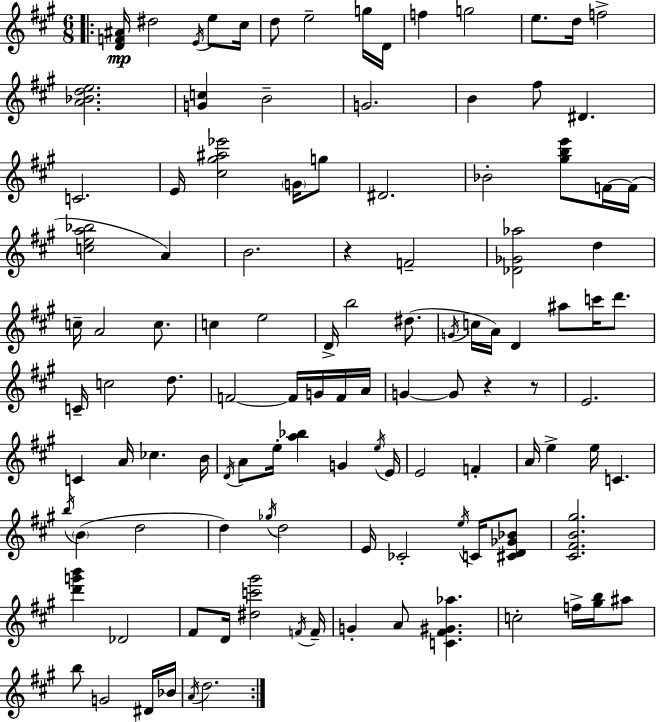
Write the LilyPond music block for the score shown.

{
  \clef treble
  \numericTimeSignature
  \time 6/8
  \key a \major
  \repeat volta 2 { \bar ".|:" <d' f' ais'>16\mp dis''2 \acciaccatura { e'16 } e''8 cis''16 | d''8 e''2-- g''16 d'16 | f''4 g''2 | e''8. d''16 f''2-> | \break <a' bes' d'' e''>2. | <g' c''>4 b'2-- | g'2. | b'4 fis''8 dis'4. | \break c'2. | e'16 <cis'' gis'' ais'' ees'''>2 \parenthesize g'16 g''8 | dis'2. | bes'2-. <gis'' b'' e'''>8 f'16~ f'16( | \break <c'' e'' a'' bes''>2 a'4) | b'2. | r4 f'2-- | <des' ges' aes''>2 d''4 | \break c''16-- a'2 c''8. | c''4 e''2 | d'16-> b''2 dis''8.( | \acciaccatura { g'16 } c''16 a'16) d'4 ais''8 c'''16 d'''8. | \break c'16-- c''2 d''8. | f'2~ f'16 g'16 f'16 a'16 | g'4~ g'8 r4 r8 | e'2. | \break c'4 a'16 ces''4. b'16 | \acciaccatura { d'16 } a'8 e''16-. <a'' bes''>4 g'4 \acciaccatura { e''16 } e'16 | e'2 f'4-. | a'16 e''4-> e''16 c'4. | \break \acciaccatura { b''16 } \parenthesize b'4( d''2 | d''4) \acciaccatura { ges''16 } d''2 | e'16 ces'2-. \acciaccatura { e''16 } c'16 <cis' d' ges' bes'>8 | <cis' fis' b' gis''>2. | \break <d''' g''' b'''>4 des'2 | fis'8 d'16 <dis'' c''' gis'''>2 \acciaccatura { f'16 } f'16-- | g'4-. a'8 <c' fis' gis' aes''>4. | c''2-. f''16-> <gis'' b''>16 ais''8 | \break b''8 g'2 dis'16 bes'16 | \acciaccatura { a'16 } d''2. | }
}